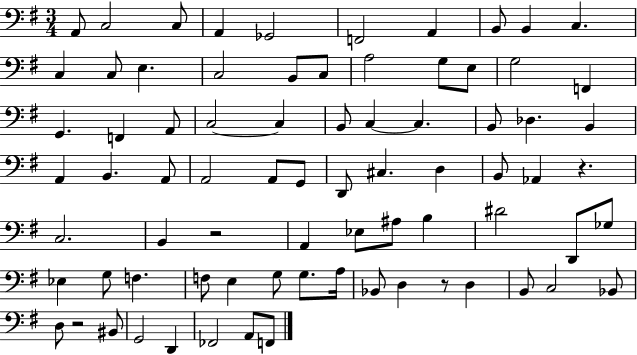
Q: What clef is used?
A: bass